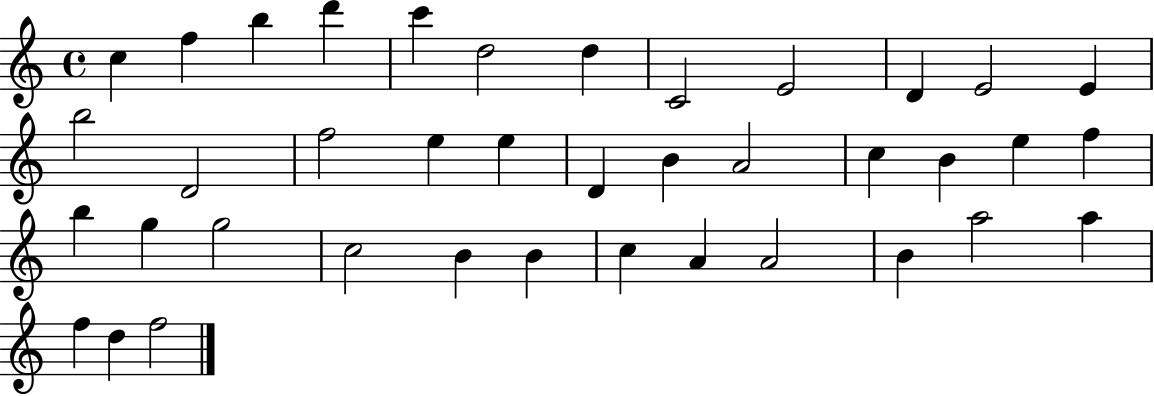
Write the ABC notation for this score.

X:1
T:
M:C
L:1/8
K:C
c2 f2 b2 d'2 | c'2 d4 d2 | C4 E4 | D2 E4 E2 |
b4 D4 | f4 e2 e2 | D2 B2 A4 | c2 B2 e2 f2 |
b2 g2 g4 | c4 B2 B2 | c2 A2 A4 | B2 a4 a2 |
f2 d2 f4 |]